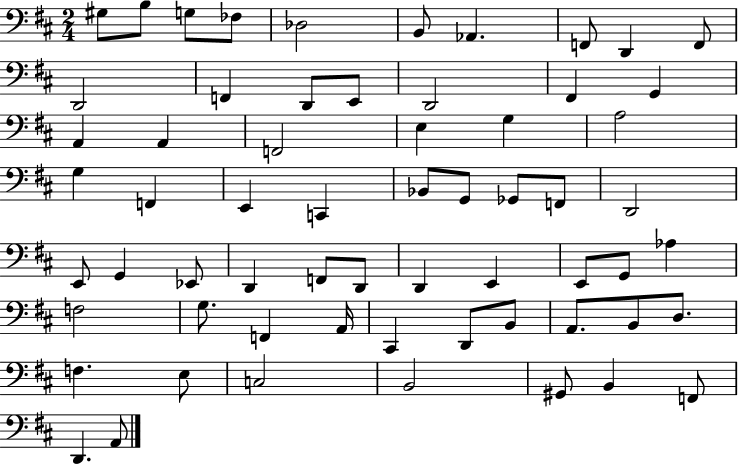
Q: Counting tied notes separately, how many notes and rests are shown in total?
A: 62